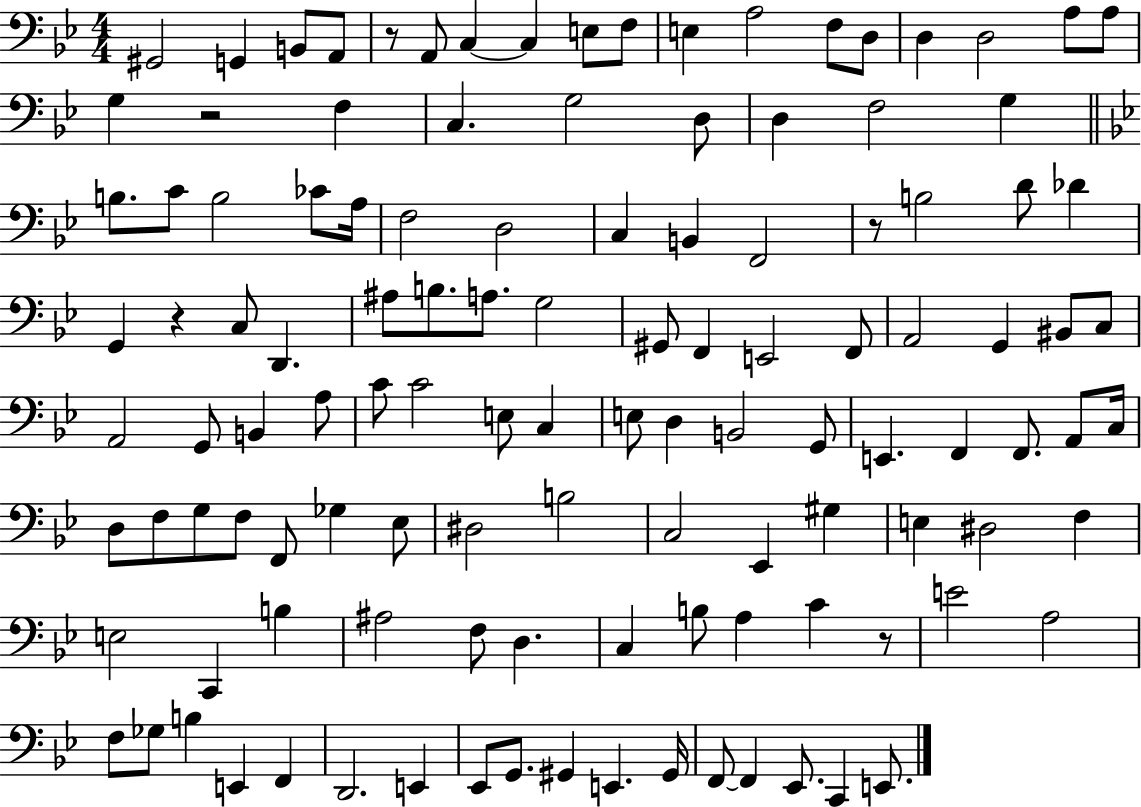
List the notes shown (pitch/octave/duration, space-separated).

G#2/h G2/q B2/e A2/e R/e A2/e C3/q C3/q E3/e F3/e E3/q A3/h F3/e D3/e D3/q D3/h A3/e A3/e G3/q R/h F3/q C3/q. G3/h D3/e D3/q F3/h G3/q B3/e. C4/e B3/h Cb4/e A3/s F3/h D3/h C3/q B2/q F2/h R/e B3/h D4/e Db4/q G2/q R/q C3/e D2/q. A#3/e B3/e. A3/e. G3/h G#2/e F2/q E2/h F2/e A2/h G2/q B#2/e C3/e A2/h G2/e B2/q A3/e C4/e C4/h E3/e C3/q E3/e D3/q B2/h G2/e E2/q. F2/q F2/e. A2/e C3/s D3/e F3/e G3/e F3/e F2/e Gb3/q Eb3/e D#3/h B3/h C3/h Eb2/q G#3/q E3/q D#3/h F3/q E3/h C2/q B3/q A#3/h F3/e D3/q. C3/q B3/e A3/q C4/q R/e E4/h A3/h F3/e Gb3/e B3/q E2/q F2/q D2/h. E2/q Eb2/e G2/e. G#2/q E2/q. G#2/s F2/e F2/q Eb2/e. C2/q E2/e.